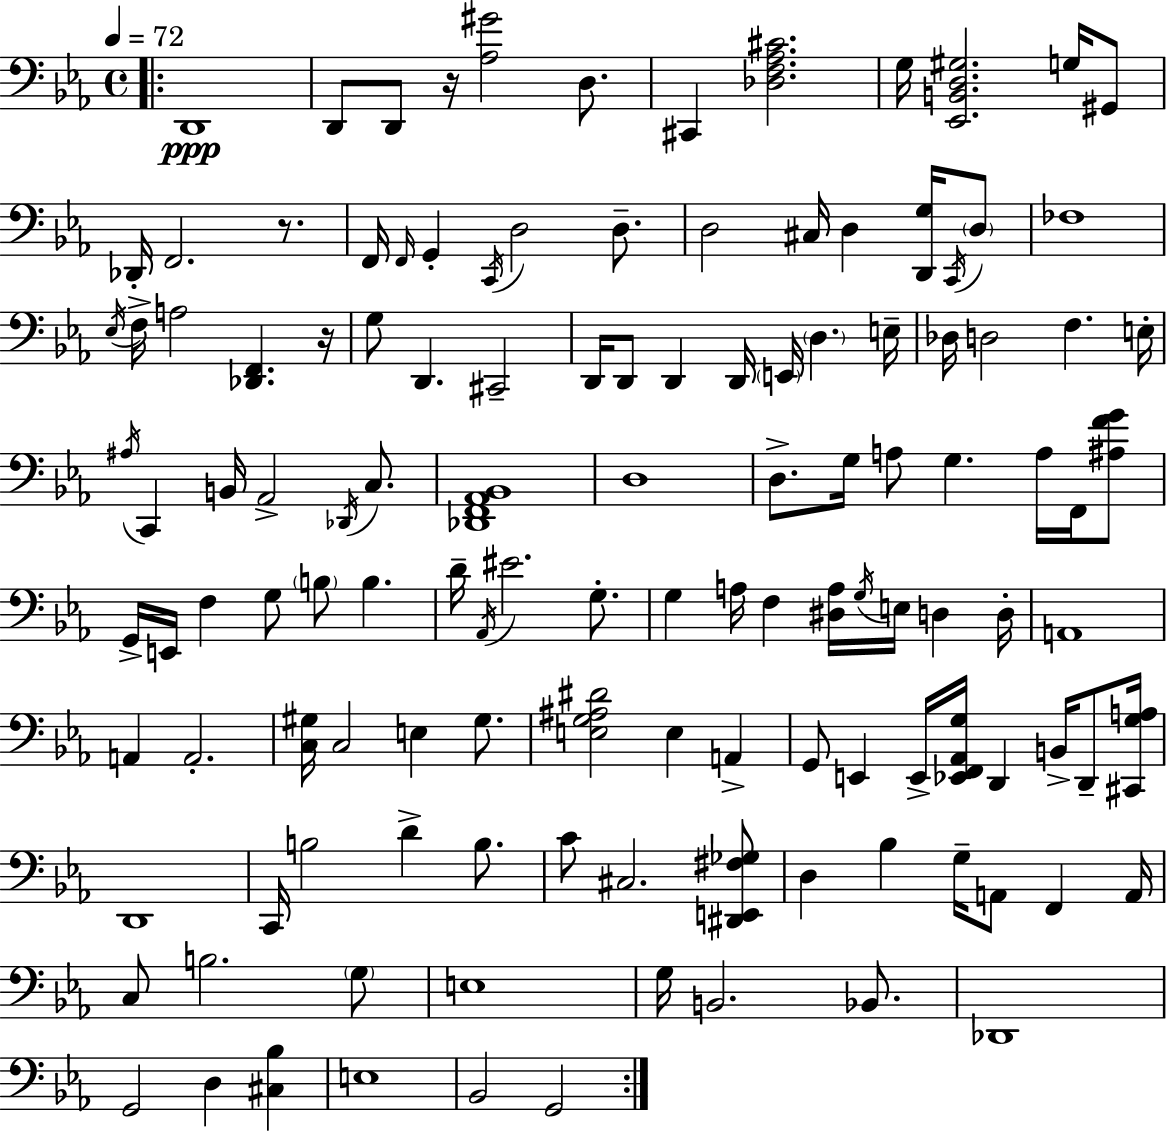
D2/w D2/e D2/e R/s [Ab3,G#4]/h D3/e. C#2/q [Db3,F3,Ab3,C#4]/h. G3/s [Eb2,B2,D3,G#3]/h. G3/s G#2/e Db2/s F2/h. R/e. F2/s {F2/s} G2/q {C2/s} D3/h D3/e. D3/h C#3/s D3/q [D2,G3]/s {C2/s} D3/e Fb3/w {Eb3/s} F3/s A3/h [Db2,F2]/q. R/s G3/e D2/q. C#2/h D2/s D2/e D2/q D2/s E2/s D3/q. E3/s Db3/s D3/h F3/q. E3/s {A#3/s} C2/q B2/s Ab2/h {Db2/s} C3/e. [Db2,F2,Ab2,Bb2]/w D3/w D3/e. G3/s A3/e G3/q. A3/s F2/s [A#3,F4,G4]/e G2/s E2/s F3/q G3/e B3/e B3/q. D4/s {Ab2/s} E#4/h. G3/e. G3/q A3/s F3/q [D#3,A3]/s {G3/s} E3/s D3/q D3/s A2/w A2/q A2/h. [C3,G#3]/s C3/h E3/q G#3/e. [E3,G3,A#3,D#4]/h E3/q A2/q G2/e E2/q E2/s [Eb2,F2,Ab2,G3]/s D2/q B2/s D2/e [C#2,G3,A3]/s D2/w C2/s B3/h D4/q B3/e. C4/e C#3/h. [D#2,E2,F#3,Gb3]/e D3/q Bb3/q G3/s A2/e F2/q A2/s C3/e B3/h. G3/e E3/w G3/s B2/h. Bb2/e. Db2/w G2/h D3/q [C#3,Bb3]/q E3/w Bb2/h G2/h